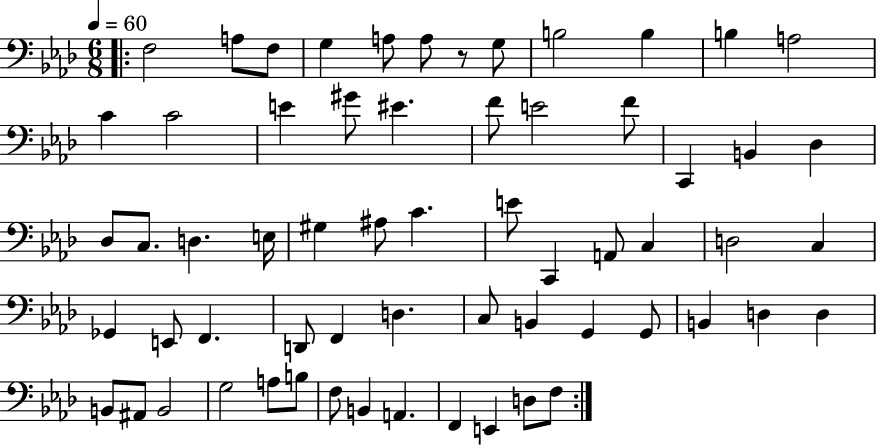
X:1
T:
M:6/8
L:1/8
Q:1/4=60
K:Ab clef=bass
|: F,4 =A, F, | G,2 =A, =A, z G, | =B,4 =B,2 | =B,2 =A,4 |
C2 C4 | =E2 ^G ^E3 | F =E4 F | C,,2 =B,,2 D,2 |
D, C,3/2 =D,3 =E,/2 | ^G,2 ^A, C3 | =E C,,2 =A,, C,2 | =D,4 C,2 |
_G,,2 =E,, F,,3 | =D,, F,,2 =D,3 | C, =B,,2 G,,2 G,, | =B,,2 =D,2 =D,2 |
=B,, ^A,, =B,,4 | G,4 =A, =B, | F, =B,,2 =A,,3 | F,,2 =E,,2 =D, F, :|